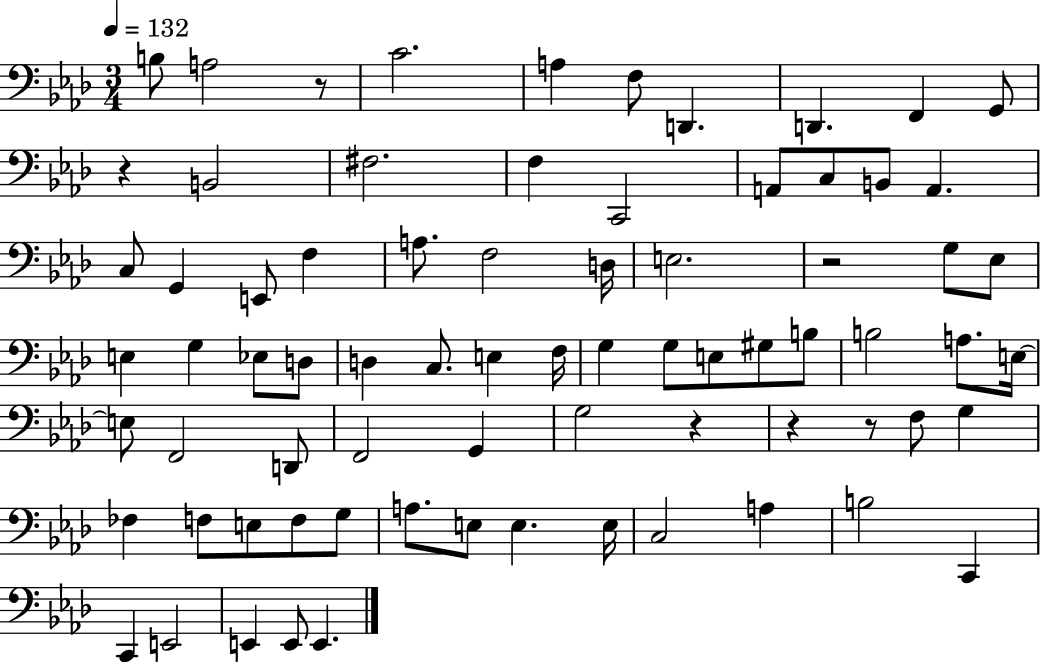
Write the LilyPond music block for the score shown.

{
  \clef bass
  \numericTimeSignature
  \time 3/4
  \key aes \major
  \tempo 4 = 132
  b8 a2 r8 | c'2. | a4 f8 d,4. | d,4. f,4 g,8 | \break r4 b,2 | fis2. | f4 c,2 | a,8 c8 b,8 a,4. | \break c8 g,4 e,8 f4 | a8. f2 d16 | e2. | r2 g8 ees8 | \break e4 g4 ees8 d8 | d4 c8. e4 f16 | g4 g8 e8 gis8 b8 | b2 a8. e16~ | \break e8 f,2 d,8 | f,2 g,4 | g2 r4 | r4 r8 f8 g4 | \break fes4 f8 e8 f8 g8 | a8. e8 e4. e16 | c2 a4 | b2 c,4 | \break c,4 e,2 | e,4 e,8 e,4. | \bar "|."
}